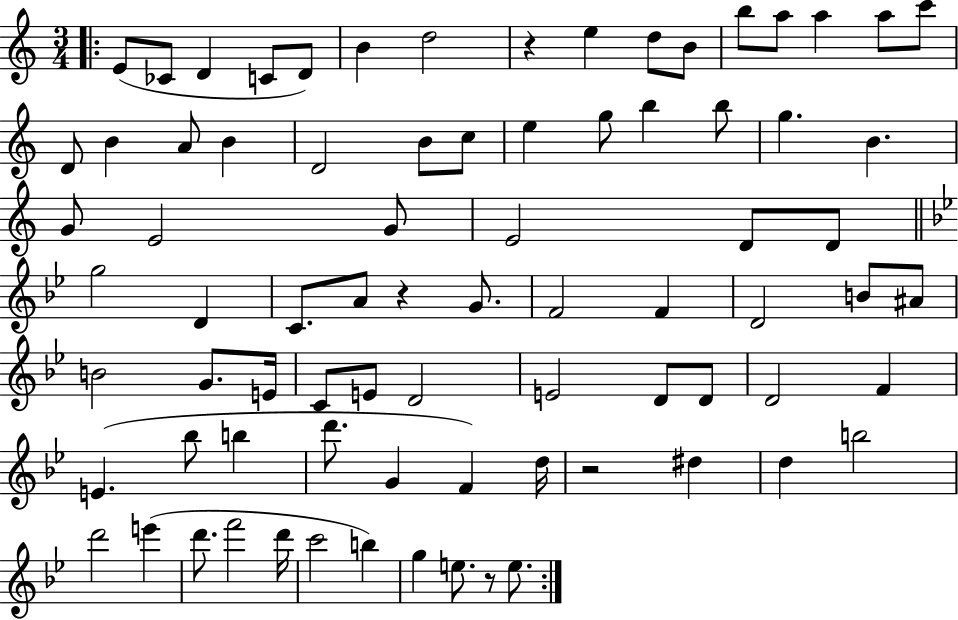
E4/e Cb4/e D4/q C4/e D4/e B4/q D5/h R/q E5/q D5/e B4/e B5/e A5/e A5/q A5/e C6/e D4/e B4/q A4/e B4/q D4/h B4/e C5/e E5/q G5/e B5/q B5/e G5/q. B4/q. G4/e E4/h G4/e E4/h D4/e D4/e G5/h D4/q C4/e. A4/e R/q G4/e. F4/h F4/q D4/h B4/e A#4/e B4/h G4/e. E4/s C4/e E4/e D4/h E4/h D4/e D4/e D4/h F4/q E4/q. Bb5/e B5/q D6/e. G4/q F4/q D5/s R/h D#5/q D5/q B5/h D6/h E6/q D6/e. F6/h D6/s C6/h B5/q G5/q E5/e. R/e E5/e.